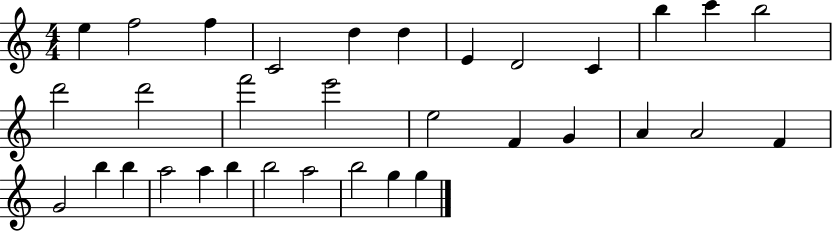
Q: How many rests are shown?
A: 0